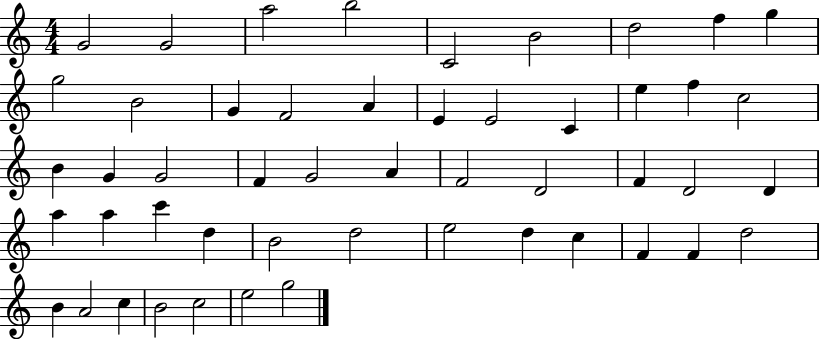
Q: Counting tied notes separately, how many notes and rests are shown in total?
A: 50